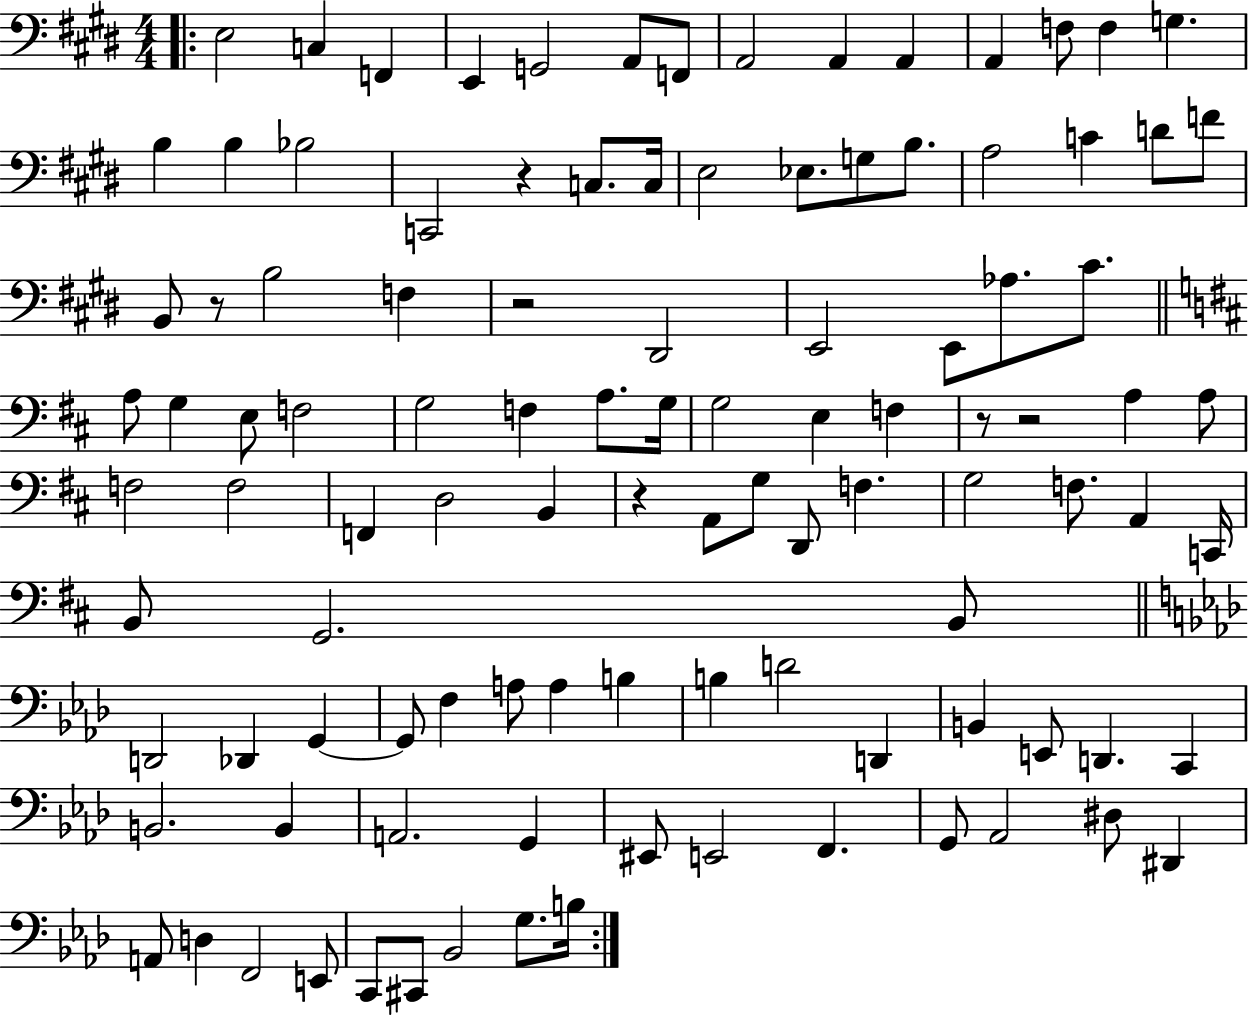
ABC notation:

X:1
T:
M:4/4
L:1/8
K:E clef=bass
|: E,4 =C,2 =F,,2 | E,,2 =G,,4 A,, =F,, | A,,4 A,,2 A,,2 | A,,2 =F, =F,2 =G,3 |
B,2 B,2 _B,4 | =C,,4 z2 =C,3/2 =C,/2 | E,4 _E,3/2 =G, B,3/2 | A,4 =C2 =D =F |
B,, z B,4 =F,2 | z4 D,,4 | E,,4 E,, _A,3/2 C3/2 ||
K:Bm clef=bass
A, G,2 E, =F,4 | G,4 =F,2 A,3/2 G,/2 | G,4 E,2 =F,2 | z z4 A,2 A, |
=F,4 =F,4 | =F,,2 D,4 B,,2 | z2 A,, G, D,, =F,3 | G,4 =F,3/2 A,,2 =C,,/2 |
B,, G,,6 B,, ||
K:Fm clef=bass
=D,,4 _D,,2 G,,2- | G,, F,2 =A, =A,2 =B,2 | =B,2 =D4 =D,,2 | =B,,2 =E,, =D,,3 C,,2 |
=B,,6 =B,,2 | =A,,6 G,,2 | ^E,, =E,,4 F,,3 | G,, A,,4 ^D, ^D,,2 |
=A,, =D,2 F,,4 =E,, | C,, ^C,, B,,4 G,3/2 =B,/2 :|